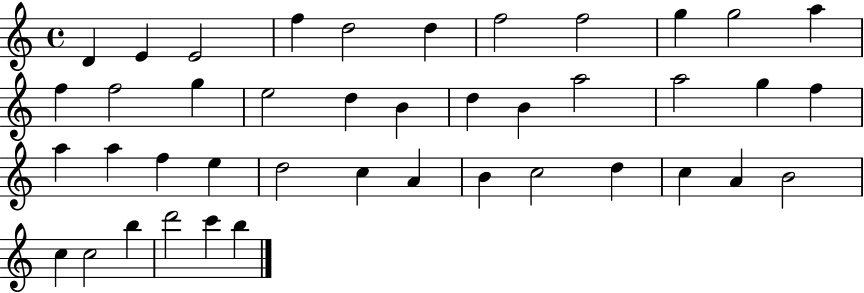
D4/q E4/q E4/h F5/q D5/h D5/q F5/h F5/h G5/q G5/h A5/q F5/q F5/h G5/q E5/h D5/q B4/q D5/q B4/q A5/h A5/h G5/q F5/q A5/q A5/q F5/q E5/q D5/h C5/q A4/q B4/q C5/h D5/q C5/q A4/q B4/h C5/q C5/h B5/q D6/h C6/q B5/q